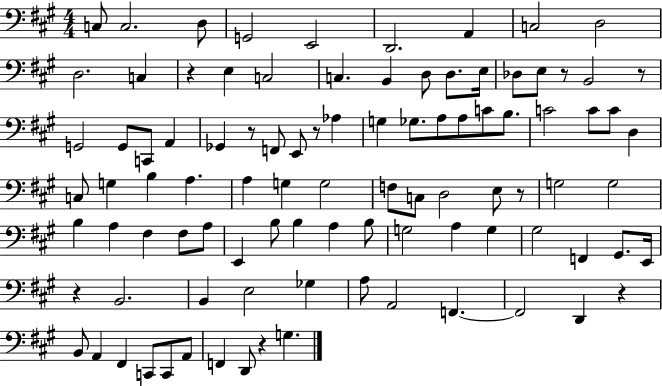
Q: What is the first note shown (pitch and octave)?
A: C3